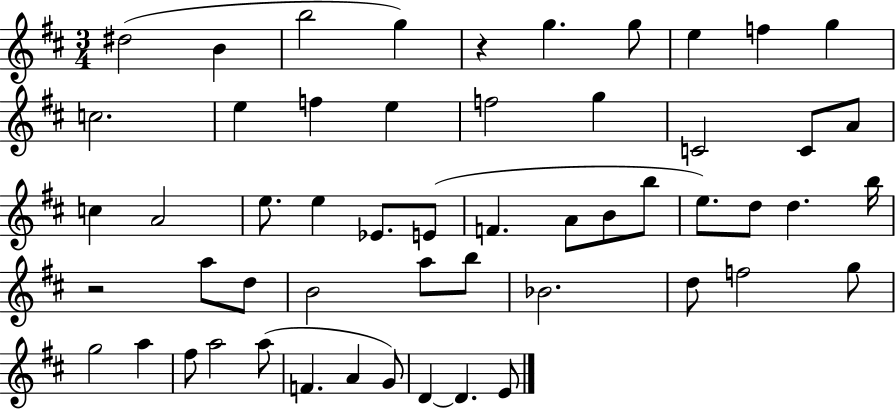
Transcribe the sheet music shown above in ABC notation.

X:1
T:
M:3/4
L:1/8
K:D
(^d4 B2 | b4 g2) | z2 g3 g | e2 =f2 g2 |
=c6 | e2 =f2 e2 | =f4 g2 | =C4 =C A |
=c2 A4 | e3/2 e2 _E3/2 (=E | =F3 A B b | e3/2) d d3 b/2 |
z4 a d | B4 a b | _B6 | d =f4 g |
g4 a2 | f a4 (a | =F3 A2 G) | D2- D3 E |]